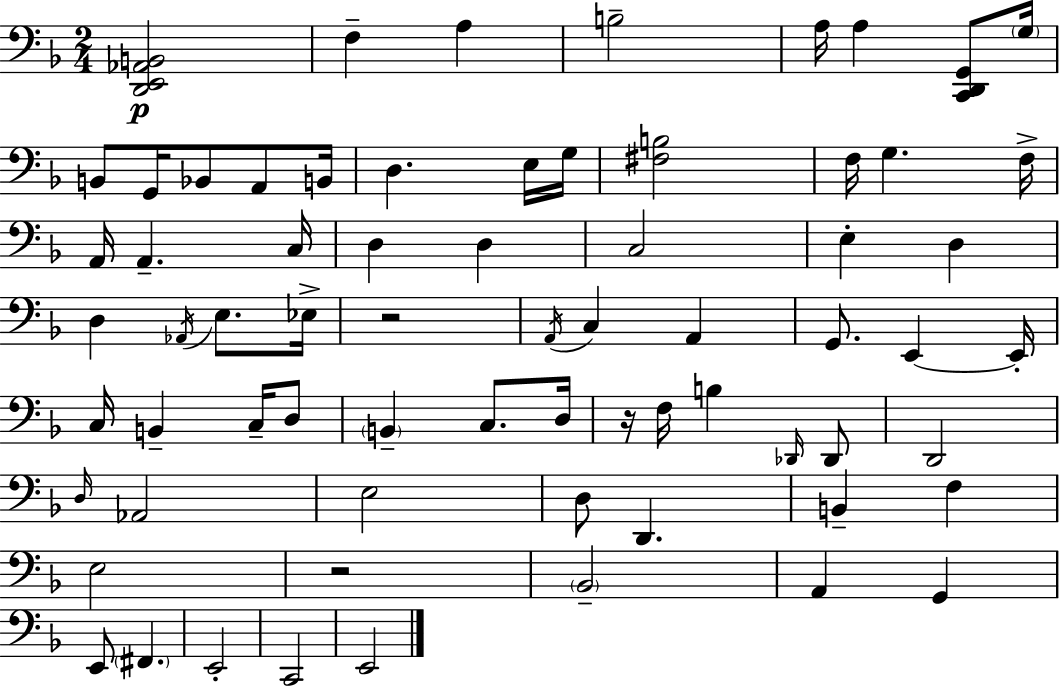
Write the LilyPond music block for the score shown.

{
  \clef bass
  \numericTimeSignature
  \time 2/4
  \key f \major
  <d, e, aes, b,>2\p | f4-- a4 | b2-- | a16 a4 <c, d, g,>8 \parenthesize g16 | \break b,8 g,16 bes,8 a,8 b,16 | d4. e16 g16 | <fis b>2 | f16 g4. f16-> | \break a,16 a,4.-- c16 | d4 d4 | c2 | e4-. d4 | \break d4 \acciaccatura { aes,16 } e8. ees16-> | r2 | \acciaccatura { a,16 } c4 a,4 | g,8. e,4~ e,16-. | \break c16 b,4-- c16-- d8 | \parenthesize b,4-- c8. d16 | r16 f16 b4 \grace { des,16 } des,8 | d,2 | \break \grace { d16 } aes,2 | e2 | d8 d,4. | b,4-- f4 | \break e2 | r2 | \parenthesize bes,2-- | a,4 g,4 | \break e,8 \parenthesize fis,4. | e,2-. | c,2 | e,2 | \break \bar "|."
}